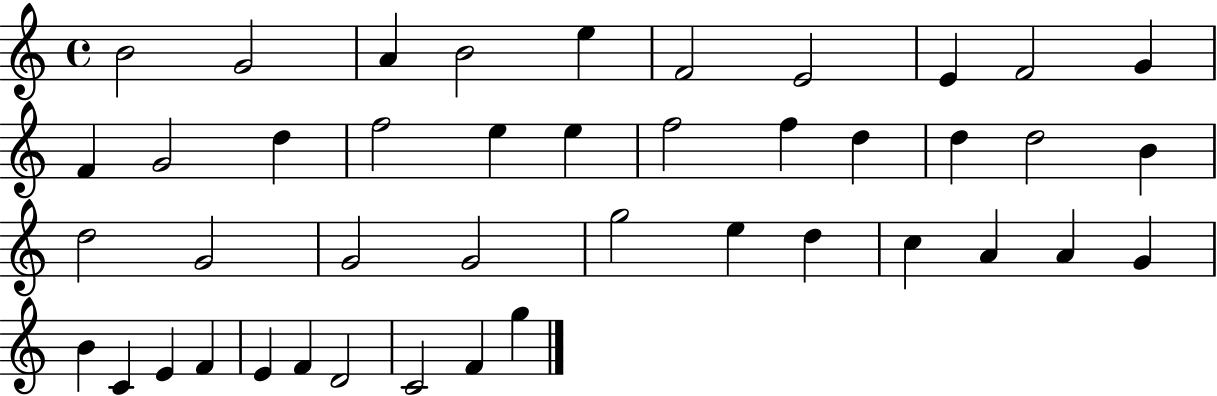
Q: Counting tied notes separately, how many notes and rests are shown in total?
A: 43